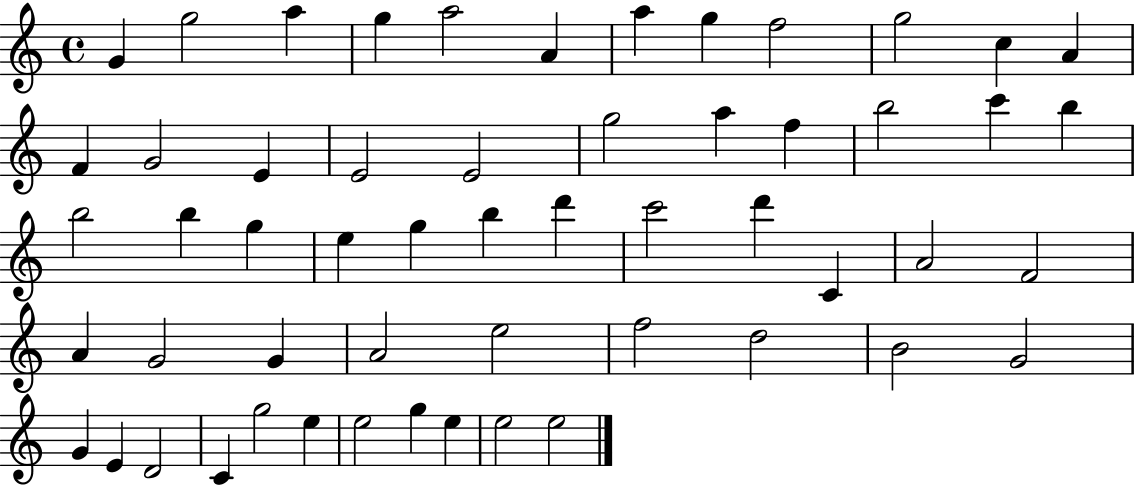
{
  \clef treble
  \time 4/4
  \defaultTimeSignature
  \key c \major
  g'4 g''2 a''4 | g''4 a''2 a'4 | a''4 g''4 f''2 | g''2 c''4 a'4 | \break f'4 g'2 e'4 | e'2 e'2 | g''2 a''4 f''4 | b''2 c'''4 b''4 | \break b''2 b''4 g''4 | e''4 g''4 b''4 d'''4 | c'''2 d'''4 c'4 | a'2 f'2 | \break a'4 g'2 g'4 | a'2 e''2 | f''2 d''2 | b'2 g'2 | \break g'4 e'4 d'2 | c'4 g''2 e''4 | e''2 g''4 e''4 | e''2 e''2 | \break \bar "|."
}